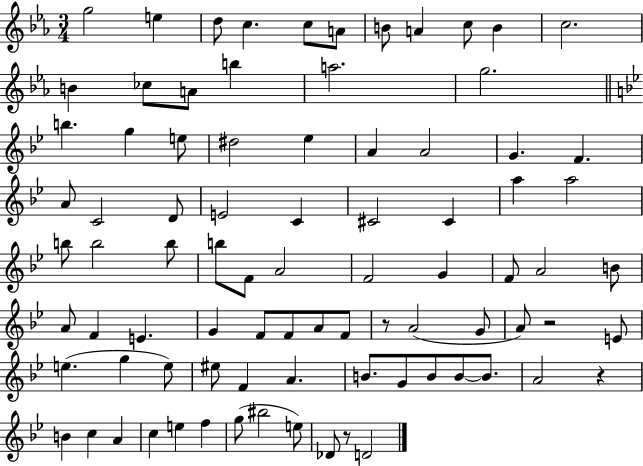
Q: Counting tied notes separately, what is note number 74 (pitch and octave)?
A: C5